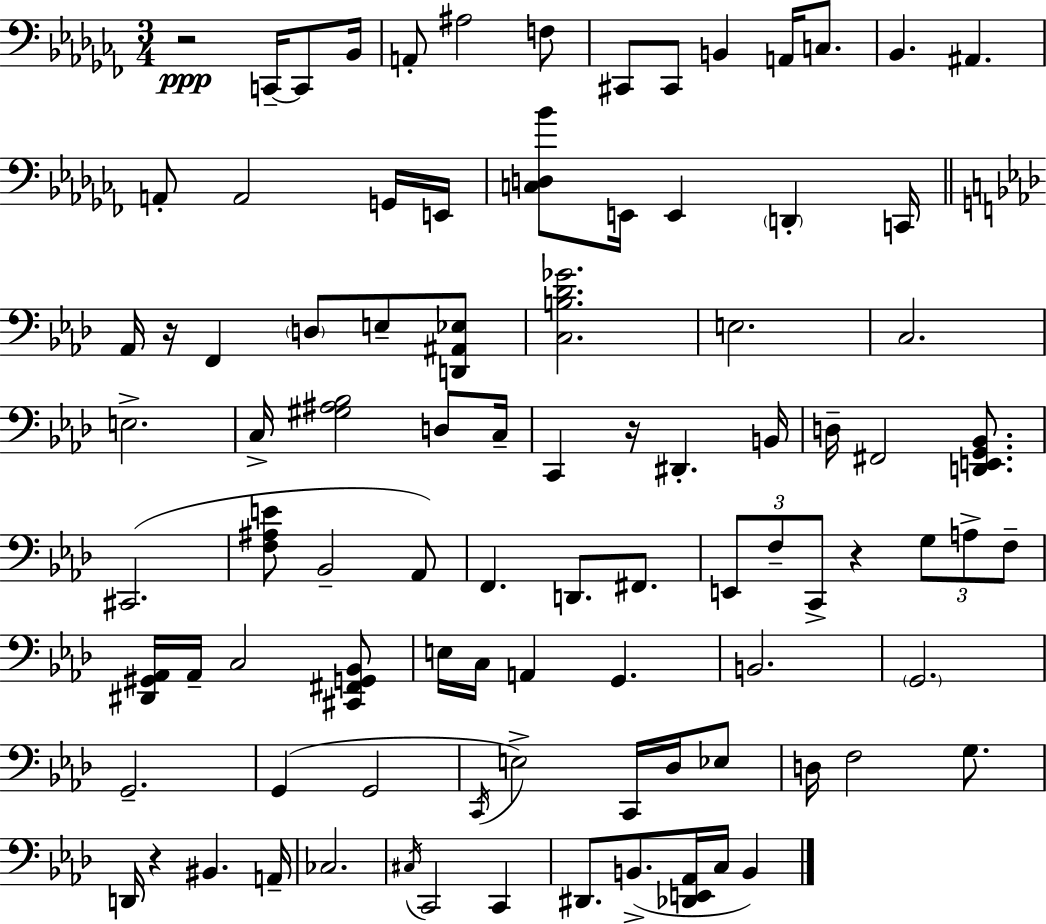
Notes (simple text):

R/h C2/s C2/e Bb2/s A2/e A#3/h F3/e C#2/e C#2/e B2/q A2/s C3/e. Bb2/q. A#2/q. A2/e A2/h G2/s E2/s [C3,D3,Bb4]/e E2/s E2/q D2/q C2/s Ab2/s R/s F2/q D3/e E3/e [D2,A#2,Eb3]/e [C3,B3,Db4,Gb4]/h. E3/h. C3/h. E3/h. C3/s [G#3,A#3,Bb3]/h D3/e C3/s C2/q R/s D#2/q. B2/s D3/s F#2/h [D2,E2,G2,Bb2]/e. C#2/h. [F3,A#3,E4]/e Bb2/h Ab2/e F2/q. D2/e. F#2/e. 3(E2/e F3/e C2/e) R/q 3(G3/e A3/e F3/e) [D#2,G#2,Ab2]/s Ab2/s C3/h [C#2,F#2,G2,Bb2]/e E3/s C3/s A2/q G2/q. B2/h. G2/h. G2/h. G2/q G2/h {C2/s} E3/h C2/s Db3/s Eb3/e D3/s F3/h G3/e. D2/s R/q B#2/q. A2/s Cb3/h. {C#3/s} C2/h C2/q D#2/e. B2/e. [Db2,E2,Ab2]/s C3/s B2/q